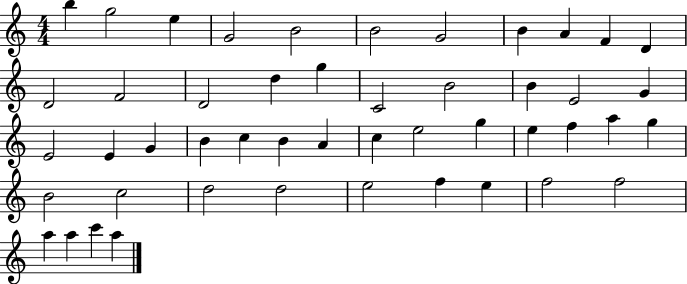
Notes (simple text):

B5/q G5/h E5/q G4/h B4/h B4/h G4/h B4/q A4/q F4/q D4/q D4/h F4/h D4/h D5/q G5/q C4/h B4/h B4/q E4/h G4/q E4/h E4/q G4/q B4/q C5/q B4/q A4/q C5/q E5/h G5/q E5/q F5/q A5/q G5/q B4/h C5/h D5/h D5/h E5/h F5/q E5/q F5/h F5/h A5/q A5/q C6/q A5/q